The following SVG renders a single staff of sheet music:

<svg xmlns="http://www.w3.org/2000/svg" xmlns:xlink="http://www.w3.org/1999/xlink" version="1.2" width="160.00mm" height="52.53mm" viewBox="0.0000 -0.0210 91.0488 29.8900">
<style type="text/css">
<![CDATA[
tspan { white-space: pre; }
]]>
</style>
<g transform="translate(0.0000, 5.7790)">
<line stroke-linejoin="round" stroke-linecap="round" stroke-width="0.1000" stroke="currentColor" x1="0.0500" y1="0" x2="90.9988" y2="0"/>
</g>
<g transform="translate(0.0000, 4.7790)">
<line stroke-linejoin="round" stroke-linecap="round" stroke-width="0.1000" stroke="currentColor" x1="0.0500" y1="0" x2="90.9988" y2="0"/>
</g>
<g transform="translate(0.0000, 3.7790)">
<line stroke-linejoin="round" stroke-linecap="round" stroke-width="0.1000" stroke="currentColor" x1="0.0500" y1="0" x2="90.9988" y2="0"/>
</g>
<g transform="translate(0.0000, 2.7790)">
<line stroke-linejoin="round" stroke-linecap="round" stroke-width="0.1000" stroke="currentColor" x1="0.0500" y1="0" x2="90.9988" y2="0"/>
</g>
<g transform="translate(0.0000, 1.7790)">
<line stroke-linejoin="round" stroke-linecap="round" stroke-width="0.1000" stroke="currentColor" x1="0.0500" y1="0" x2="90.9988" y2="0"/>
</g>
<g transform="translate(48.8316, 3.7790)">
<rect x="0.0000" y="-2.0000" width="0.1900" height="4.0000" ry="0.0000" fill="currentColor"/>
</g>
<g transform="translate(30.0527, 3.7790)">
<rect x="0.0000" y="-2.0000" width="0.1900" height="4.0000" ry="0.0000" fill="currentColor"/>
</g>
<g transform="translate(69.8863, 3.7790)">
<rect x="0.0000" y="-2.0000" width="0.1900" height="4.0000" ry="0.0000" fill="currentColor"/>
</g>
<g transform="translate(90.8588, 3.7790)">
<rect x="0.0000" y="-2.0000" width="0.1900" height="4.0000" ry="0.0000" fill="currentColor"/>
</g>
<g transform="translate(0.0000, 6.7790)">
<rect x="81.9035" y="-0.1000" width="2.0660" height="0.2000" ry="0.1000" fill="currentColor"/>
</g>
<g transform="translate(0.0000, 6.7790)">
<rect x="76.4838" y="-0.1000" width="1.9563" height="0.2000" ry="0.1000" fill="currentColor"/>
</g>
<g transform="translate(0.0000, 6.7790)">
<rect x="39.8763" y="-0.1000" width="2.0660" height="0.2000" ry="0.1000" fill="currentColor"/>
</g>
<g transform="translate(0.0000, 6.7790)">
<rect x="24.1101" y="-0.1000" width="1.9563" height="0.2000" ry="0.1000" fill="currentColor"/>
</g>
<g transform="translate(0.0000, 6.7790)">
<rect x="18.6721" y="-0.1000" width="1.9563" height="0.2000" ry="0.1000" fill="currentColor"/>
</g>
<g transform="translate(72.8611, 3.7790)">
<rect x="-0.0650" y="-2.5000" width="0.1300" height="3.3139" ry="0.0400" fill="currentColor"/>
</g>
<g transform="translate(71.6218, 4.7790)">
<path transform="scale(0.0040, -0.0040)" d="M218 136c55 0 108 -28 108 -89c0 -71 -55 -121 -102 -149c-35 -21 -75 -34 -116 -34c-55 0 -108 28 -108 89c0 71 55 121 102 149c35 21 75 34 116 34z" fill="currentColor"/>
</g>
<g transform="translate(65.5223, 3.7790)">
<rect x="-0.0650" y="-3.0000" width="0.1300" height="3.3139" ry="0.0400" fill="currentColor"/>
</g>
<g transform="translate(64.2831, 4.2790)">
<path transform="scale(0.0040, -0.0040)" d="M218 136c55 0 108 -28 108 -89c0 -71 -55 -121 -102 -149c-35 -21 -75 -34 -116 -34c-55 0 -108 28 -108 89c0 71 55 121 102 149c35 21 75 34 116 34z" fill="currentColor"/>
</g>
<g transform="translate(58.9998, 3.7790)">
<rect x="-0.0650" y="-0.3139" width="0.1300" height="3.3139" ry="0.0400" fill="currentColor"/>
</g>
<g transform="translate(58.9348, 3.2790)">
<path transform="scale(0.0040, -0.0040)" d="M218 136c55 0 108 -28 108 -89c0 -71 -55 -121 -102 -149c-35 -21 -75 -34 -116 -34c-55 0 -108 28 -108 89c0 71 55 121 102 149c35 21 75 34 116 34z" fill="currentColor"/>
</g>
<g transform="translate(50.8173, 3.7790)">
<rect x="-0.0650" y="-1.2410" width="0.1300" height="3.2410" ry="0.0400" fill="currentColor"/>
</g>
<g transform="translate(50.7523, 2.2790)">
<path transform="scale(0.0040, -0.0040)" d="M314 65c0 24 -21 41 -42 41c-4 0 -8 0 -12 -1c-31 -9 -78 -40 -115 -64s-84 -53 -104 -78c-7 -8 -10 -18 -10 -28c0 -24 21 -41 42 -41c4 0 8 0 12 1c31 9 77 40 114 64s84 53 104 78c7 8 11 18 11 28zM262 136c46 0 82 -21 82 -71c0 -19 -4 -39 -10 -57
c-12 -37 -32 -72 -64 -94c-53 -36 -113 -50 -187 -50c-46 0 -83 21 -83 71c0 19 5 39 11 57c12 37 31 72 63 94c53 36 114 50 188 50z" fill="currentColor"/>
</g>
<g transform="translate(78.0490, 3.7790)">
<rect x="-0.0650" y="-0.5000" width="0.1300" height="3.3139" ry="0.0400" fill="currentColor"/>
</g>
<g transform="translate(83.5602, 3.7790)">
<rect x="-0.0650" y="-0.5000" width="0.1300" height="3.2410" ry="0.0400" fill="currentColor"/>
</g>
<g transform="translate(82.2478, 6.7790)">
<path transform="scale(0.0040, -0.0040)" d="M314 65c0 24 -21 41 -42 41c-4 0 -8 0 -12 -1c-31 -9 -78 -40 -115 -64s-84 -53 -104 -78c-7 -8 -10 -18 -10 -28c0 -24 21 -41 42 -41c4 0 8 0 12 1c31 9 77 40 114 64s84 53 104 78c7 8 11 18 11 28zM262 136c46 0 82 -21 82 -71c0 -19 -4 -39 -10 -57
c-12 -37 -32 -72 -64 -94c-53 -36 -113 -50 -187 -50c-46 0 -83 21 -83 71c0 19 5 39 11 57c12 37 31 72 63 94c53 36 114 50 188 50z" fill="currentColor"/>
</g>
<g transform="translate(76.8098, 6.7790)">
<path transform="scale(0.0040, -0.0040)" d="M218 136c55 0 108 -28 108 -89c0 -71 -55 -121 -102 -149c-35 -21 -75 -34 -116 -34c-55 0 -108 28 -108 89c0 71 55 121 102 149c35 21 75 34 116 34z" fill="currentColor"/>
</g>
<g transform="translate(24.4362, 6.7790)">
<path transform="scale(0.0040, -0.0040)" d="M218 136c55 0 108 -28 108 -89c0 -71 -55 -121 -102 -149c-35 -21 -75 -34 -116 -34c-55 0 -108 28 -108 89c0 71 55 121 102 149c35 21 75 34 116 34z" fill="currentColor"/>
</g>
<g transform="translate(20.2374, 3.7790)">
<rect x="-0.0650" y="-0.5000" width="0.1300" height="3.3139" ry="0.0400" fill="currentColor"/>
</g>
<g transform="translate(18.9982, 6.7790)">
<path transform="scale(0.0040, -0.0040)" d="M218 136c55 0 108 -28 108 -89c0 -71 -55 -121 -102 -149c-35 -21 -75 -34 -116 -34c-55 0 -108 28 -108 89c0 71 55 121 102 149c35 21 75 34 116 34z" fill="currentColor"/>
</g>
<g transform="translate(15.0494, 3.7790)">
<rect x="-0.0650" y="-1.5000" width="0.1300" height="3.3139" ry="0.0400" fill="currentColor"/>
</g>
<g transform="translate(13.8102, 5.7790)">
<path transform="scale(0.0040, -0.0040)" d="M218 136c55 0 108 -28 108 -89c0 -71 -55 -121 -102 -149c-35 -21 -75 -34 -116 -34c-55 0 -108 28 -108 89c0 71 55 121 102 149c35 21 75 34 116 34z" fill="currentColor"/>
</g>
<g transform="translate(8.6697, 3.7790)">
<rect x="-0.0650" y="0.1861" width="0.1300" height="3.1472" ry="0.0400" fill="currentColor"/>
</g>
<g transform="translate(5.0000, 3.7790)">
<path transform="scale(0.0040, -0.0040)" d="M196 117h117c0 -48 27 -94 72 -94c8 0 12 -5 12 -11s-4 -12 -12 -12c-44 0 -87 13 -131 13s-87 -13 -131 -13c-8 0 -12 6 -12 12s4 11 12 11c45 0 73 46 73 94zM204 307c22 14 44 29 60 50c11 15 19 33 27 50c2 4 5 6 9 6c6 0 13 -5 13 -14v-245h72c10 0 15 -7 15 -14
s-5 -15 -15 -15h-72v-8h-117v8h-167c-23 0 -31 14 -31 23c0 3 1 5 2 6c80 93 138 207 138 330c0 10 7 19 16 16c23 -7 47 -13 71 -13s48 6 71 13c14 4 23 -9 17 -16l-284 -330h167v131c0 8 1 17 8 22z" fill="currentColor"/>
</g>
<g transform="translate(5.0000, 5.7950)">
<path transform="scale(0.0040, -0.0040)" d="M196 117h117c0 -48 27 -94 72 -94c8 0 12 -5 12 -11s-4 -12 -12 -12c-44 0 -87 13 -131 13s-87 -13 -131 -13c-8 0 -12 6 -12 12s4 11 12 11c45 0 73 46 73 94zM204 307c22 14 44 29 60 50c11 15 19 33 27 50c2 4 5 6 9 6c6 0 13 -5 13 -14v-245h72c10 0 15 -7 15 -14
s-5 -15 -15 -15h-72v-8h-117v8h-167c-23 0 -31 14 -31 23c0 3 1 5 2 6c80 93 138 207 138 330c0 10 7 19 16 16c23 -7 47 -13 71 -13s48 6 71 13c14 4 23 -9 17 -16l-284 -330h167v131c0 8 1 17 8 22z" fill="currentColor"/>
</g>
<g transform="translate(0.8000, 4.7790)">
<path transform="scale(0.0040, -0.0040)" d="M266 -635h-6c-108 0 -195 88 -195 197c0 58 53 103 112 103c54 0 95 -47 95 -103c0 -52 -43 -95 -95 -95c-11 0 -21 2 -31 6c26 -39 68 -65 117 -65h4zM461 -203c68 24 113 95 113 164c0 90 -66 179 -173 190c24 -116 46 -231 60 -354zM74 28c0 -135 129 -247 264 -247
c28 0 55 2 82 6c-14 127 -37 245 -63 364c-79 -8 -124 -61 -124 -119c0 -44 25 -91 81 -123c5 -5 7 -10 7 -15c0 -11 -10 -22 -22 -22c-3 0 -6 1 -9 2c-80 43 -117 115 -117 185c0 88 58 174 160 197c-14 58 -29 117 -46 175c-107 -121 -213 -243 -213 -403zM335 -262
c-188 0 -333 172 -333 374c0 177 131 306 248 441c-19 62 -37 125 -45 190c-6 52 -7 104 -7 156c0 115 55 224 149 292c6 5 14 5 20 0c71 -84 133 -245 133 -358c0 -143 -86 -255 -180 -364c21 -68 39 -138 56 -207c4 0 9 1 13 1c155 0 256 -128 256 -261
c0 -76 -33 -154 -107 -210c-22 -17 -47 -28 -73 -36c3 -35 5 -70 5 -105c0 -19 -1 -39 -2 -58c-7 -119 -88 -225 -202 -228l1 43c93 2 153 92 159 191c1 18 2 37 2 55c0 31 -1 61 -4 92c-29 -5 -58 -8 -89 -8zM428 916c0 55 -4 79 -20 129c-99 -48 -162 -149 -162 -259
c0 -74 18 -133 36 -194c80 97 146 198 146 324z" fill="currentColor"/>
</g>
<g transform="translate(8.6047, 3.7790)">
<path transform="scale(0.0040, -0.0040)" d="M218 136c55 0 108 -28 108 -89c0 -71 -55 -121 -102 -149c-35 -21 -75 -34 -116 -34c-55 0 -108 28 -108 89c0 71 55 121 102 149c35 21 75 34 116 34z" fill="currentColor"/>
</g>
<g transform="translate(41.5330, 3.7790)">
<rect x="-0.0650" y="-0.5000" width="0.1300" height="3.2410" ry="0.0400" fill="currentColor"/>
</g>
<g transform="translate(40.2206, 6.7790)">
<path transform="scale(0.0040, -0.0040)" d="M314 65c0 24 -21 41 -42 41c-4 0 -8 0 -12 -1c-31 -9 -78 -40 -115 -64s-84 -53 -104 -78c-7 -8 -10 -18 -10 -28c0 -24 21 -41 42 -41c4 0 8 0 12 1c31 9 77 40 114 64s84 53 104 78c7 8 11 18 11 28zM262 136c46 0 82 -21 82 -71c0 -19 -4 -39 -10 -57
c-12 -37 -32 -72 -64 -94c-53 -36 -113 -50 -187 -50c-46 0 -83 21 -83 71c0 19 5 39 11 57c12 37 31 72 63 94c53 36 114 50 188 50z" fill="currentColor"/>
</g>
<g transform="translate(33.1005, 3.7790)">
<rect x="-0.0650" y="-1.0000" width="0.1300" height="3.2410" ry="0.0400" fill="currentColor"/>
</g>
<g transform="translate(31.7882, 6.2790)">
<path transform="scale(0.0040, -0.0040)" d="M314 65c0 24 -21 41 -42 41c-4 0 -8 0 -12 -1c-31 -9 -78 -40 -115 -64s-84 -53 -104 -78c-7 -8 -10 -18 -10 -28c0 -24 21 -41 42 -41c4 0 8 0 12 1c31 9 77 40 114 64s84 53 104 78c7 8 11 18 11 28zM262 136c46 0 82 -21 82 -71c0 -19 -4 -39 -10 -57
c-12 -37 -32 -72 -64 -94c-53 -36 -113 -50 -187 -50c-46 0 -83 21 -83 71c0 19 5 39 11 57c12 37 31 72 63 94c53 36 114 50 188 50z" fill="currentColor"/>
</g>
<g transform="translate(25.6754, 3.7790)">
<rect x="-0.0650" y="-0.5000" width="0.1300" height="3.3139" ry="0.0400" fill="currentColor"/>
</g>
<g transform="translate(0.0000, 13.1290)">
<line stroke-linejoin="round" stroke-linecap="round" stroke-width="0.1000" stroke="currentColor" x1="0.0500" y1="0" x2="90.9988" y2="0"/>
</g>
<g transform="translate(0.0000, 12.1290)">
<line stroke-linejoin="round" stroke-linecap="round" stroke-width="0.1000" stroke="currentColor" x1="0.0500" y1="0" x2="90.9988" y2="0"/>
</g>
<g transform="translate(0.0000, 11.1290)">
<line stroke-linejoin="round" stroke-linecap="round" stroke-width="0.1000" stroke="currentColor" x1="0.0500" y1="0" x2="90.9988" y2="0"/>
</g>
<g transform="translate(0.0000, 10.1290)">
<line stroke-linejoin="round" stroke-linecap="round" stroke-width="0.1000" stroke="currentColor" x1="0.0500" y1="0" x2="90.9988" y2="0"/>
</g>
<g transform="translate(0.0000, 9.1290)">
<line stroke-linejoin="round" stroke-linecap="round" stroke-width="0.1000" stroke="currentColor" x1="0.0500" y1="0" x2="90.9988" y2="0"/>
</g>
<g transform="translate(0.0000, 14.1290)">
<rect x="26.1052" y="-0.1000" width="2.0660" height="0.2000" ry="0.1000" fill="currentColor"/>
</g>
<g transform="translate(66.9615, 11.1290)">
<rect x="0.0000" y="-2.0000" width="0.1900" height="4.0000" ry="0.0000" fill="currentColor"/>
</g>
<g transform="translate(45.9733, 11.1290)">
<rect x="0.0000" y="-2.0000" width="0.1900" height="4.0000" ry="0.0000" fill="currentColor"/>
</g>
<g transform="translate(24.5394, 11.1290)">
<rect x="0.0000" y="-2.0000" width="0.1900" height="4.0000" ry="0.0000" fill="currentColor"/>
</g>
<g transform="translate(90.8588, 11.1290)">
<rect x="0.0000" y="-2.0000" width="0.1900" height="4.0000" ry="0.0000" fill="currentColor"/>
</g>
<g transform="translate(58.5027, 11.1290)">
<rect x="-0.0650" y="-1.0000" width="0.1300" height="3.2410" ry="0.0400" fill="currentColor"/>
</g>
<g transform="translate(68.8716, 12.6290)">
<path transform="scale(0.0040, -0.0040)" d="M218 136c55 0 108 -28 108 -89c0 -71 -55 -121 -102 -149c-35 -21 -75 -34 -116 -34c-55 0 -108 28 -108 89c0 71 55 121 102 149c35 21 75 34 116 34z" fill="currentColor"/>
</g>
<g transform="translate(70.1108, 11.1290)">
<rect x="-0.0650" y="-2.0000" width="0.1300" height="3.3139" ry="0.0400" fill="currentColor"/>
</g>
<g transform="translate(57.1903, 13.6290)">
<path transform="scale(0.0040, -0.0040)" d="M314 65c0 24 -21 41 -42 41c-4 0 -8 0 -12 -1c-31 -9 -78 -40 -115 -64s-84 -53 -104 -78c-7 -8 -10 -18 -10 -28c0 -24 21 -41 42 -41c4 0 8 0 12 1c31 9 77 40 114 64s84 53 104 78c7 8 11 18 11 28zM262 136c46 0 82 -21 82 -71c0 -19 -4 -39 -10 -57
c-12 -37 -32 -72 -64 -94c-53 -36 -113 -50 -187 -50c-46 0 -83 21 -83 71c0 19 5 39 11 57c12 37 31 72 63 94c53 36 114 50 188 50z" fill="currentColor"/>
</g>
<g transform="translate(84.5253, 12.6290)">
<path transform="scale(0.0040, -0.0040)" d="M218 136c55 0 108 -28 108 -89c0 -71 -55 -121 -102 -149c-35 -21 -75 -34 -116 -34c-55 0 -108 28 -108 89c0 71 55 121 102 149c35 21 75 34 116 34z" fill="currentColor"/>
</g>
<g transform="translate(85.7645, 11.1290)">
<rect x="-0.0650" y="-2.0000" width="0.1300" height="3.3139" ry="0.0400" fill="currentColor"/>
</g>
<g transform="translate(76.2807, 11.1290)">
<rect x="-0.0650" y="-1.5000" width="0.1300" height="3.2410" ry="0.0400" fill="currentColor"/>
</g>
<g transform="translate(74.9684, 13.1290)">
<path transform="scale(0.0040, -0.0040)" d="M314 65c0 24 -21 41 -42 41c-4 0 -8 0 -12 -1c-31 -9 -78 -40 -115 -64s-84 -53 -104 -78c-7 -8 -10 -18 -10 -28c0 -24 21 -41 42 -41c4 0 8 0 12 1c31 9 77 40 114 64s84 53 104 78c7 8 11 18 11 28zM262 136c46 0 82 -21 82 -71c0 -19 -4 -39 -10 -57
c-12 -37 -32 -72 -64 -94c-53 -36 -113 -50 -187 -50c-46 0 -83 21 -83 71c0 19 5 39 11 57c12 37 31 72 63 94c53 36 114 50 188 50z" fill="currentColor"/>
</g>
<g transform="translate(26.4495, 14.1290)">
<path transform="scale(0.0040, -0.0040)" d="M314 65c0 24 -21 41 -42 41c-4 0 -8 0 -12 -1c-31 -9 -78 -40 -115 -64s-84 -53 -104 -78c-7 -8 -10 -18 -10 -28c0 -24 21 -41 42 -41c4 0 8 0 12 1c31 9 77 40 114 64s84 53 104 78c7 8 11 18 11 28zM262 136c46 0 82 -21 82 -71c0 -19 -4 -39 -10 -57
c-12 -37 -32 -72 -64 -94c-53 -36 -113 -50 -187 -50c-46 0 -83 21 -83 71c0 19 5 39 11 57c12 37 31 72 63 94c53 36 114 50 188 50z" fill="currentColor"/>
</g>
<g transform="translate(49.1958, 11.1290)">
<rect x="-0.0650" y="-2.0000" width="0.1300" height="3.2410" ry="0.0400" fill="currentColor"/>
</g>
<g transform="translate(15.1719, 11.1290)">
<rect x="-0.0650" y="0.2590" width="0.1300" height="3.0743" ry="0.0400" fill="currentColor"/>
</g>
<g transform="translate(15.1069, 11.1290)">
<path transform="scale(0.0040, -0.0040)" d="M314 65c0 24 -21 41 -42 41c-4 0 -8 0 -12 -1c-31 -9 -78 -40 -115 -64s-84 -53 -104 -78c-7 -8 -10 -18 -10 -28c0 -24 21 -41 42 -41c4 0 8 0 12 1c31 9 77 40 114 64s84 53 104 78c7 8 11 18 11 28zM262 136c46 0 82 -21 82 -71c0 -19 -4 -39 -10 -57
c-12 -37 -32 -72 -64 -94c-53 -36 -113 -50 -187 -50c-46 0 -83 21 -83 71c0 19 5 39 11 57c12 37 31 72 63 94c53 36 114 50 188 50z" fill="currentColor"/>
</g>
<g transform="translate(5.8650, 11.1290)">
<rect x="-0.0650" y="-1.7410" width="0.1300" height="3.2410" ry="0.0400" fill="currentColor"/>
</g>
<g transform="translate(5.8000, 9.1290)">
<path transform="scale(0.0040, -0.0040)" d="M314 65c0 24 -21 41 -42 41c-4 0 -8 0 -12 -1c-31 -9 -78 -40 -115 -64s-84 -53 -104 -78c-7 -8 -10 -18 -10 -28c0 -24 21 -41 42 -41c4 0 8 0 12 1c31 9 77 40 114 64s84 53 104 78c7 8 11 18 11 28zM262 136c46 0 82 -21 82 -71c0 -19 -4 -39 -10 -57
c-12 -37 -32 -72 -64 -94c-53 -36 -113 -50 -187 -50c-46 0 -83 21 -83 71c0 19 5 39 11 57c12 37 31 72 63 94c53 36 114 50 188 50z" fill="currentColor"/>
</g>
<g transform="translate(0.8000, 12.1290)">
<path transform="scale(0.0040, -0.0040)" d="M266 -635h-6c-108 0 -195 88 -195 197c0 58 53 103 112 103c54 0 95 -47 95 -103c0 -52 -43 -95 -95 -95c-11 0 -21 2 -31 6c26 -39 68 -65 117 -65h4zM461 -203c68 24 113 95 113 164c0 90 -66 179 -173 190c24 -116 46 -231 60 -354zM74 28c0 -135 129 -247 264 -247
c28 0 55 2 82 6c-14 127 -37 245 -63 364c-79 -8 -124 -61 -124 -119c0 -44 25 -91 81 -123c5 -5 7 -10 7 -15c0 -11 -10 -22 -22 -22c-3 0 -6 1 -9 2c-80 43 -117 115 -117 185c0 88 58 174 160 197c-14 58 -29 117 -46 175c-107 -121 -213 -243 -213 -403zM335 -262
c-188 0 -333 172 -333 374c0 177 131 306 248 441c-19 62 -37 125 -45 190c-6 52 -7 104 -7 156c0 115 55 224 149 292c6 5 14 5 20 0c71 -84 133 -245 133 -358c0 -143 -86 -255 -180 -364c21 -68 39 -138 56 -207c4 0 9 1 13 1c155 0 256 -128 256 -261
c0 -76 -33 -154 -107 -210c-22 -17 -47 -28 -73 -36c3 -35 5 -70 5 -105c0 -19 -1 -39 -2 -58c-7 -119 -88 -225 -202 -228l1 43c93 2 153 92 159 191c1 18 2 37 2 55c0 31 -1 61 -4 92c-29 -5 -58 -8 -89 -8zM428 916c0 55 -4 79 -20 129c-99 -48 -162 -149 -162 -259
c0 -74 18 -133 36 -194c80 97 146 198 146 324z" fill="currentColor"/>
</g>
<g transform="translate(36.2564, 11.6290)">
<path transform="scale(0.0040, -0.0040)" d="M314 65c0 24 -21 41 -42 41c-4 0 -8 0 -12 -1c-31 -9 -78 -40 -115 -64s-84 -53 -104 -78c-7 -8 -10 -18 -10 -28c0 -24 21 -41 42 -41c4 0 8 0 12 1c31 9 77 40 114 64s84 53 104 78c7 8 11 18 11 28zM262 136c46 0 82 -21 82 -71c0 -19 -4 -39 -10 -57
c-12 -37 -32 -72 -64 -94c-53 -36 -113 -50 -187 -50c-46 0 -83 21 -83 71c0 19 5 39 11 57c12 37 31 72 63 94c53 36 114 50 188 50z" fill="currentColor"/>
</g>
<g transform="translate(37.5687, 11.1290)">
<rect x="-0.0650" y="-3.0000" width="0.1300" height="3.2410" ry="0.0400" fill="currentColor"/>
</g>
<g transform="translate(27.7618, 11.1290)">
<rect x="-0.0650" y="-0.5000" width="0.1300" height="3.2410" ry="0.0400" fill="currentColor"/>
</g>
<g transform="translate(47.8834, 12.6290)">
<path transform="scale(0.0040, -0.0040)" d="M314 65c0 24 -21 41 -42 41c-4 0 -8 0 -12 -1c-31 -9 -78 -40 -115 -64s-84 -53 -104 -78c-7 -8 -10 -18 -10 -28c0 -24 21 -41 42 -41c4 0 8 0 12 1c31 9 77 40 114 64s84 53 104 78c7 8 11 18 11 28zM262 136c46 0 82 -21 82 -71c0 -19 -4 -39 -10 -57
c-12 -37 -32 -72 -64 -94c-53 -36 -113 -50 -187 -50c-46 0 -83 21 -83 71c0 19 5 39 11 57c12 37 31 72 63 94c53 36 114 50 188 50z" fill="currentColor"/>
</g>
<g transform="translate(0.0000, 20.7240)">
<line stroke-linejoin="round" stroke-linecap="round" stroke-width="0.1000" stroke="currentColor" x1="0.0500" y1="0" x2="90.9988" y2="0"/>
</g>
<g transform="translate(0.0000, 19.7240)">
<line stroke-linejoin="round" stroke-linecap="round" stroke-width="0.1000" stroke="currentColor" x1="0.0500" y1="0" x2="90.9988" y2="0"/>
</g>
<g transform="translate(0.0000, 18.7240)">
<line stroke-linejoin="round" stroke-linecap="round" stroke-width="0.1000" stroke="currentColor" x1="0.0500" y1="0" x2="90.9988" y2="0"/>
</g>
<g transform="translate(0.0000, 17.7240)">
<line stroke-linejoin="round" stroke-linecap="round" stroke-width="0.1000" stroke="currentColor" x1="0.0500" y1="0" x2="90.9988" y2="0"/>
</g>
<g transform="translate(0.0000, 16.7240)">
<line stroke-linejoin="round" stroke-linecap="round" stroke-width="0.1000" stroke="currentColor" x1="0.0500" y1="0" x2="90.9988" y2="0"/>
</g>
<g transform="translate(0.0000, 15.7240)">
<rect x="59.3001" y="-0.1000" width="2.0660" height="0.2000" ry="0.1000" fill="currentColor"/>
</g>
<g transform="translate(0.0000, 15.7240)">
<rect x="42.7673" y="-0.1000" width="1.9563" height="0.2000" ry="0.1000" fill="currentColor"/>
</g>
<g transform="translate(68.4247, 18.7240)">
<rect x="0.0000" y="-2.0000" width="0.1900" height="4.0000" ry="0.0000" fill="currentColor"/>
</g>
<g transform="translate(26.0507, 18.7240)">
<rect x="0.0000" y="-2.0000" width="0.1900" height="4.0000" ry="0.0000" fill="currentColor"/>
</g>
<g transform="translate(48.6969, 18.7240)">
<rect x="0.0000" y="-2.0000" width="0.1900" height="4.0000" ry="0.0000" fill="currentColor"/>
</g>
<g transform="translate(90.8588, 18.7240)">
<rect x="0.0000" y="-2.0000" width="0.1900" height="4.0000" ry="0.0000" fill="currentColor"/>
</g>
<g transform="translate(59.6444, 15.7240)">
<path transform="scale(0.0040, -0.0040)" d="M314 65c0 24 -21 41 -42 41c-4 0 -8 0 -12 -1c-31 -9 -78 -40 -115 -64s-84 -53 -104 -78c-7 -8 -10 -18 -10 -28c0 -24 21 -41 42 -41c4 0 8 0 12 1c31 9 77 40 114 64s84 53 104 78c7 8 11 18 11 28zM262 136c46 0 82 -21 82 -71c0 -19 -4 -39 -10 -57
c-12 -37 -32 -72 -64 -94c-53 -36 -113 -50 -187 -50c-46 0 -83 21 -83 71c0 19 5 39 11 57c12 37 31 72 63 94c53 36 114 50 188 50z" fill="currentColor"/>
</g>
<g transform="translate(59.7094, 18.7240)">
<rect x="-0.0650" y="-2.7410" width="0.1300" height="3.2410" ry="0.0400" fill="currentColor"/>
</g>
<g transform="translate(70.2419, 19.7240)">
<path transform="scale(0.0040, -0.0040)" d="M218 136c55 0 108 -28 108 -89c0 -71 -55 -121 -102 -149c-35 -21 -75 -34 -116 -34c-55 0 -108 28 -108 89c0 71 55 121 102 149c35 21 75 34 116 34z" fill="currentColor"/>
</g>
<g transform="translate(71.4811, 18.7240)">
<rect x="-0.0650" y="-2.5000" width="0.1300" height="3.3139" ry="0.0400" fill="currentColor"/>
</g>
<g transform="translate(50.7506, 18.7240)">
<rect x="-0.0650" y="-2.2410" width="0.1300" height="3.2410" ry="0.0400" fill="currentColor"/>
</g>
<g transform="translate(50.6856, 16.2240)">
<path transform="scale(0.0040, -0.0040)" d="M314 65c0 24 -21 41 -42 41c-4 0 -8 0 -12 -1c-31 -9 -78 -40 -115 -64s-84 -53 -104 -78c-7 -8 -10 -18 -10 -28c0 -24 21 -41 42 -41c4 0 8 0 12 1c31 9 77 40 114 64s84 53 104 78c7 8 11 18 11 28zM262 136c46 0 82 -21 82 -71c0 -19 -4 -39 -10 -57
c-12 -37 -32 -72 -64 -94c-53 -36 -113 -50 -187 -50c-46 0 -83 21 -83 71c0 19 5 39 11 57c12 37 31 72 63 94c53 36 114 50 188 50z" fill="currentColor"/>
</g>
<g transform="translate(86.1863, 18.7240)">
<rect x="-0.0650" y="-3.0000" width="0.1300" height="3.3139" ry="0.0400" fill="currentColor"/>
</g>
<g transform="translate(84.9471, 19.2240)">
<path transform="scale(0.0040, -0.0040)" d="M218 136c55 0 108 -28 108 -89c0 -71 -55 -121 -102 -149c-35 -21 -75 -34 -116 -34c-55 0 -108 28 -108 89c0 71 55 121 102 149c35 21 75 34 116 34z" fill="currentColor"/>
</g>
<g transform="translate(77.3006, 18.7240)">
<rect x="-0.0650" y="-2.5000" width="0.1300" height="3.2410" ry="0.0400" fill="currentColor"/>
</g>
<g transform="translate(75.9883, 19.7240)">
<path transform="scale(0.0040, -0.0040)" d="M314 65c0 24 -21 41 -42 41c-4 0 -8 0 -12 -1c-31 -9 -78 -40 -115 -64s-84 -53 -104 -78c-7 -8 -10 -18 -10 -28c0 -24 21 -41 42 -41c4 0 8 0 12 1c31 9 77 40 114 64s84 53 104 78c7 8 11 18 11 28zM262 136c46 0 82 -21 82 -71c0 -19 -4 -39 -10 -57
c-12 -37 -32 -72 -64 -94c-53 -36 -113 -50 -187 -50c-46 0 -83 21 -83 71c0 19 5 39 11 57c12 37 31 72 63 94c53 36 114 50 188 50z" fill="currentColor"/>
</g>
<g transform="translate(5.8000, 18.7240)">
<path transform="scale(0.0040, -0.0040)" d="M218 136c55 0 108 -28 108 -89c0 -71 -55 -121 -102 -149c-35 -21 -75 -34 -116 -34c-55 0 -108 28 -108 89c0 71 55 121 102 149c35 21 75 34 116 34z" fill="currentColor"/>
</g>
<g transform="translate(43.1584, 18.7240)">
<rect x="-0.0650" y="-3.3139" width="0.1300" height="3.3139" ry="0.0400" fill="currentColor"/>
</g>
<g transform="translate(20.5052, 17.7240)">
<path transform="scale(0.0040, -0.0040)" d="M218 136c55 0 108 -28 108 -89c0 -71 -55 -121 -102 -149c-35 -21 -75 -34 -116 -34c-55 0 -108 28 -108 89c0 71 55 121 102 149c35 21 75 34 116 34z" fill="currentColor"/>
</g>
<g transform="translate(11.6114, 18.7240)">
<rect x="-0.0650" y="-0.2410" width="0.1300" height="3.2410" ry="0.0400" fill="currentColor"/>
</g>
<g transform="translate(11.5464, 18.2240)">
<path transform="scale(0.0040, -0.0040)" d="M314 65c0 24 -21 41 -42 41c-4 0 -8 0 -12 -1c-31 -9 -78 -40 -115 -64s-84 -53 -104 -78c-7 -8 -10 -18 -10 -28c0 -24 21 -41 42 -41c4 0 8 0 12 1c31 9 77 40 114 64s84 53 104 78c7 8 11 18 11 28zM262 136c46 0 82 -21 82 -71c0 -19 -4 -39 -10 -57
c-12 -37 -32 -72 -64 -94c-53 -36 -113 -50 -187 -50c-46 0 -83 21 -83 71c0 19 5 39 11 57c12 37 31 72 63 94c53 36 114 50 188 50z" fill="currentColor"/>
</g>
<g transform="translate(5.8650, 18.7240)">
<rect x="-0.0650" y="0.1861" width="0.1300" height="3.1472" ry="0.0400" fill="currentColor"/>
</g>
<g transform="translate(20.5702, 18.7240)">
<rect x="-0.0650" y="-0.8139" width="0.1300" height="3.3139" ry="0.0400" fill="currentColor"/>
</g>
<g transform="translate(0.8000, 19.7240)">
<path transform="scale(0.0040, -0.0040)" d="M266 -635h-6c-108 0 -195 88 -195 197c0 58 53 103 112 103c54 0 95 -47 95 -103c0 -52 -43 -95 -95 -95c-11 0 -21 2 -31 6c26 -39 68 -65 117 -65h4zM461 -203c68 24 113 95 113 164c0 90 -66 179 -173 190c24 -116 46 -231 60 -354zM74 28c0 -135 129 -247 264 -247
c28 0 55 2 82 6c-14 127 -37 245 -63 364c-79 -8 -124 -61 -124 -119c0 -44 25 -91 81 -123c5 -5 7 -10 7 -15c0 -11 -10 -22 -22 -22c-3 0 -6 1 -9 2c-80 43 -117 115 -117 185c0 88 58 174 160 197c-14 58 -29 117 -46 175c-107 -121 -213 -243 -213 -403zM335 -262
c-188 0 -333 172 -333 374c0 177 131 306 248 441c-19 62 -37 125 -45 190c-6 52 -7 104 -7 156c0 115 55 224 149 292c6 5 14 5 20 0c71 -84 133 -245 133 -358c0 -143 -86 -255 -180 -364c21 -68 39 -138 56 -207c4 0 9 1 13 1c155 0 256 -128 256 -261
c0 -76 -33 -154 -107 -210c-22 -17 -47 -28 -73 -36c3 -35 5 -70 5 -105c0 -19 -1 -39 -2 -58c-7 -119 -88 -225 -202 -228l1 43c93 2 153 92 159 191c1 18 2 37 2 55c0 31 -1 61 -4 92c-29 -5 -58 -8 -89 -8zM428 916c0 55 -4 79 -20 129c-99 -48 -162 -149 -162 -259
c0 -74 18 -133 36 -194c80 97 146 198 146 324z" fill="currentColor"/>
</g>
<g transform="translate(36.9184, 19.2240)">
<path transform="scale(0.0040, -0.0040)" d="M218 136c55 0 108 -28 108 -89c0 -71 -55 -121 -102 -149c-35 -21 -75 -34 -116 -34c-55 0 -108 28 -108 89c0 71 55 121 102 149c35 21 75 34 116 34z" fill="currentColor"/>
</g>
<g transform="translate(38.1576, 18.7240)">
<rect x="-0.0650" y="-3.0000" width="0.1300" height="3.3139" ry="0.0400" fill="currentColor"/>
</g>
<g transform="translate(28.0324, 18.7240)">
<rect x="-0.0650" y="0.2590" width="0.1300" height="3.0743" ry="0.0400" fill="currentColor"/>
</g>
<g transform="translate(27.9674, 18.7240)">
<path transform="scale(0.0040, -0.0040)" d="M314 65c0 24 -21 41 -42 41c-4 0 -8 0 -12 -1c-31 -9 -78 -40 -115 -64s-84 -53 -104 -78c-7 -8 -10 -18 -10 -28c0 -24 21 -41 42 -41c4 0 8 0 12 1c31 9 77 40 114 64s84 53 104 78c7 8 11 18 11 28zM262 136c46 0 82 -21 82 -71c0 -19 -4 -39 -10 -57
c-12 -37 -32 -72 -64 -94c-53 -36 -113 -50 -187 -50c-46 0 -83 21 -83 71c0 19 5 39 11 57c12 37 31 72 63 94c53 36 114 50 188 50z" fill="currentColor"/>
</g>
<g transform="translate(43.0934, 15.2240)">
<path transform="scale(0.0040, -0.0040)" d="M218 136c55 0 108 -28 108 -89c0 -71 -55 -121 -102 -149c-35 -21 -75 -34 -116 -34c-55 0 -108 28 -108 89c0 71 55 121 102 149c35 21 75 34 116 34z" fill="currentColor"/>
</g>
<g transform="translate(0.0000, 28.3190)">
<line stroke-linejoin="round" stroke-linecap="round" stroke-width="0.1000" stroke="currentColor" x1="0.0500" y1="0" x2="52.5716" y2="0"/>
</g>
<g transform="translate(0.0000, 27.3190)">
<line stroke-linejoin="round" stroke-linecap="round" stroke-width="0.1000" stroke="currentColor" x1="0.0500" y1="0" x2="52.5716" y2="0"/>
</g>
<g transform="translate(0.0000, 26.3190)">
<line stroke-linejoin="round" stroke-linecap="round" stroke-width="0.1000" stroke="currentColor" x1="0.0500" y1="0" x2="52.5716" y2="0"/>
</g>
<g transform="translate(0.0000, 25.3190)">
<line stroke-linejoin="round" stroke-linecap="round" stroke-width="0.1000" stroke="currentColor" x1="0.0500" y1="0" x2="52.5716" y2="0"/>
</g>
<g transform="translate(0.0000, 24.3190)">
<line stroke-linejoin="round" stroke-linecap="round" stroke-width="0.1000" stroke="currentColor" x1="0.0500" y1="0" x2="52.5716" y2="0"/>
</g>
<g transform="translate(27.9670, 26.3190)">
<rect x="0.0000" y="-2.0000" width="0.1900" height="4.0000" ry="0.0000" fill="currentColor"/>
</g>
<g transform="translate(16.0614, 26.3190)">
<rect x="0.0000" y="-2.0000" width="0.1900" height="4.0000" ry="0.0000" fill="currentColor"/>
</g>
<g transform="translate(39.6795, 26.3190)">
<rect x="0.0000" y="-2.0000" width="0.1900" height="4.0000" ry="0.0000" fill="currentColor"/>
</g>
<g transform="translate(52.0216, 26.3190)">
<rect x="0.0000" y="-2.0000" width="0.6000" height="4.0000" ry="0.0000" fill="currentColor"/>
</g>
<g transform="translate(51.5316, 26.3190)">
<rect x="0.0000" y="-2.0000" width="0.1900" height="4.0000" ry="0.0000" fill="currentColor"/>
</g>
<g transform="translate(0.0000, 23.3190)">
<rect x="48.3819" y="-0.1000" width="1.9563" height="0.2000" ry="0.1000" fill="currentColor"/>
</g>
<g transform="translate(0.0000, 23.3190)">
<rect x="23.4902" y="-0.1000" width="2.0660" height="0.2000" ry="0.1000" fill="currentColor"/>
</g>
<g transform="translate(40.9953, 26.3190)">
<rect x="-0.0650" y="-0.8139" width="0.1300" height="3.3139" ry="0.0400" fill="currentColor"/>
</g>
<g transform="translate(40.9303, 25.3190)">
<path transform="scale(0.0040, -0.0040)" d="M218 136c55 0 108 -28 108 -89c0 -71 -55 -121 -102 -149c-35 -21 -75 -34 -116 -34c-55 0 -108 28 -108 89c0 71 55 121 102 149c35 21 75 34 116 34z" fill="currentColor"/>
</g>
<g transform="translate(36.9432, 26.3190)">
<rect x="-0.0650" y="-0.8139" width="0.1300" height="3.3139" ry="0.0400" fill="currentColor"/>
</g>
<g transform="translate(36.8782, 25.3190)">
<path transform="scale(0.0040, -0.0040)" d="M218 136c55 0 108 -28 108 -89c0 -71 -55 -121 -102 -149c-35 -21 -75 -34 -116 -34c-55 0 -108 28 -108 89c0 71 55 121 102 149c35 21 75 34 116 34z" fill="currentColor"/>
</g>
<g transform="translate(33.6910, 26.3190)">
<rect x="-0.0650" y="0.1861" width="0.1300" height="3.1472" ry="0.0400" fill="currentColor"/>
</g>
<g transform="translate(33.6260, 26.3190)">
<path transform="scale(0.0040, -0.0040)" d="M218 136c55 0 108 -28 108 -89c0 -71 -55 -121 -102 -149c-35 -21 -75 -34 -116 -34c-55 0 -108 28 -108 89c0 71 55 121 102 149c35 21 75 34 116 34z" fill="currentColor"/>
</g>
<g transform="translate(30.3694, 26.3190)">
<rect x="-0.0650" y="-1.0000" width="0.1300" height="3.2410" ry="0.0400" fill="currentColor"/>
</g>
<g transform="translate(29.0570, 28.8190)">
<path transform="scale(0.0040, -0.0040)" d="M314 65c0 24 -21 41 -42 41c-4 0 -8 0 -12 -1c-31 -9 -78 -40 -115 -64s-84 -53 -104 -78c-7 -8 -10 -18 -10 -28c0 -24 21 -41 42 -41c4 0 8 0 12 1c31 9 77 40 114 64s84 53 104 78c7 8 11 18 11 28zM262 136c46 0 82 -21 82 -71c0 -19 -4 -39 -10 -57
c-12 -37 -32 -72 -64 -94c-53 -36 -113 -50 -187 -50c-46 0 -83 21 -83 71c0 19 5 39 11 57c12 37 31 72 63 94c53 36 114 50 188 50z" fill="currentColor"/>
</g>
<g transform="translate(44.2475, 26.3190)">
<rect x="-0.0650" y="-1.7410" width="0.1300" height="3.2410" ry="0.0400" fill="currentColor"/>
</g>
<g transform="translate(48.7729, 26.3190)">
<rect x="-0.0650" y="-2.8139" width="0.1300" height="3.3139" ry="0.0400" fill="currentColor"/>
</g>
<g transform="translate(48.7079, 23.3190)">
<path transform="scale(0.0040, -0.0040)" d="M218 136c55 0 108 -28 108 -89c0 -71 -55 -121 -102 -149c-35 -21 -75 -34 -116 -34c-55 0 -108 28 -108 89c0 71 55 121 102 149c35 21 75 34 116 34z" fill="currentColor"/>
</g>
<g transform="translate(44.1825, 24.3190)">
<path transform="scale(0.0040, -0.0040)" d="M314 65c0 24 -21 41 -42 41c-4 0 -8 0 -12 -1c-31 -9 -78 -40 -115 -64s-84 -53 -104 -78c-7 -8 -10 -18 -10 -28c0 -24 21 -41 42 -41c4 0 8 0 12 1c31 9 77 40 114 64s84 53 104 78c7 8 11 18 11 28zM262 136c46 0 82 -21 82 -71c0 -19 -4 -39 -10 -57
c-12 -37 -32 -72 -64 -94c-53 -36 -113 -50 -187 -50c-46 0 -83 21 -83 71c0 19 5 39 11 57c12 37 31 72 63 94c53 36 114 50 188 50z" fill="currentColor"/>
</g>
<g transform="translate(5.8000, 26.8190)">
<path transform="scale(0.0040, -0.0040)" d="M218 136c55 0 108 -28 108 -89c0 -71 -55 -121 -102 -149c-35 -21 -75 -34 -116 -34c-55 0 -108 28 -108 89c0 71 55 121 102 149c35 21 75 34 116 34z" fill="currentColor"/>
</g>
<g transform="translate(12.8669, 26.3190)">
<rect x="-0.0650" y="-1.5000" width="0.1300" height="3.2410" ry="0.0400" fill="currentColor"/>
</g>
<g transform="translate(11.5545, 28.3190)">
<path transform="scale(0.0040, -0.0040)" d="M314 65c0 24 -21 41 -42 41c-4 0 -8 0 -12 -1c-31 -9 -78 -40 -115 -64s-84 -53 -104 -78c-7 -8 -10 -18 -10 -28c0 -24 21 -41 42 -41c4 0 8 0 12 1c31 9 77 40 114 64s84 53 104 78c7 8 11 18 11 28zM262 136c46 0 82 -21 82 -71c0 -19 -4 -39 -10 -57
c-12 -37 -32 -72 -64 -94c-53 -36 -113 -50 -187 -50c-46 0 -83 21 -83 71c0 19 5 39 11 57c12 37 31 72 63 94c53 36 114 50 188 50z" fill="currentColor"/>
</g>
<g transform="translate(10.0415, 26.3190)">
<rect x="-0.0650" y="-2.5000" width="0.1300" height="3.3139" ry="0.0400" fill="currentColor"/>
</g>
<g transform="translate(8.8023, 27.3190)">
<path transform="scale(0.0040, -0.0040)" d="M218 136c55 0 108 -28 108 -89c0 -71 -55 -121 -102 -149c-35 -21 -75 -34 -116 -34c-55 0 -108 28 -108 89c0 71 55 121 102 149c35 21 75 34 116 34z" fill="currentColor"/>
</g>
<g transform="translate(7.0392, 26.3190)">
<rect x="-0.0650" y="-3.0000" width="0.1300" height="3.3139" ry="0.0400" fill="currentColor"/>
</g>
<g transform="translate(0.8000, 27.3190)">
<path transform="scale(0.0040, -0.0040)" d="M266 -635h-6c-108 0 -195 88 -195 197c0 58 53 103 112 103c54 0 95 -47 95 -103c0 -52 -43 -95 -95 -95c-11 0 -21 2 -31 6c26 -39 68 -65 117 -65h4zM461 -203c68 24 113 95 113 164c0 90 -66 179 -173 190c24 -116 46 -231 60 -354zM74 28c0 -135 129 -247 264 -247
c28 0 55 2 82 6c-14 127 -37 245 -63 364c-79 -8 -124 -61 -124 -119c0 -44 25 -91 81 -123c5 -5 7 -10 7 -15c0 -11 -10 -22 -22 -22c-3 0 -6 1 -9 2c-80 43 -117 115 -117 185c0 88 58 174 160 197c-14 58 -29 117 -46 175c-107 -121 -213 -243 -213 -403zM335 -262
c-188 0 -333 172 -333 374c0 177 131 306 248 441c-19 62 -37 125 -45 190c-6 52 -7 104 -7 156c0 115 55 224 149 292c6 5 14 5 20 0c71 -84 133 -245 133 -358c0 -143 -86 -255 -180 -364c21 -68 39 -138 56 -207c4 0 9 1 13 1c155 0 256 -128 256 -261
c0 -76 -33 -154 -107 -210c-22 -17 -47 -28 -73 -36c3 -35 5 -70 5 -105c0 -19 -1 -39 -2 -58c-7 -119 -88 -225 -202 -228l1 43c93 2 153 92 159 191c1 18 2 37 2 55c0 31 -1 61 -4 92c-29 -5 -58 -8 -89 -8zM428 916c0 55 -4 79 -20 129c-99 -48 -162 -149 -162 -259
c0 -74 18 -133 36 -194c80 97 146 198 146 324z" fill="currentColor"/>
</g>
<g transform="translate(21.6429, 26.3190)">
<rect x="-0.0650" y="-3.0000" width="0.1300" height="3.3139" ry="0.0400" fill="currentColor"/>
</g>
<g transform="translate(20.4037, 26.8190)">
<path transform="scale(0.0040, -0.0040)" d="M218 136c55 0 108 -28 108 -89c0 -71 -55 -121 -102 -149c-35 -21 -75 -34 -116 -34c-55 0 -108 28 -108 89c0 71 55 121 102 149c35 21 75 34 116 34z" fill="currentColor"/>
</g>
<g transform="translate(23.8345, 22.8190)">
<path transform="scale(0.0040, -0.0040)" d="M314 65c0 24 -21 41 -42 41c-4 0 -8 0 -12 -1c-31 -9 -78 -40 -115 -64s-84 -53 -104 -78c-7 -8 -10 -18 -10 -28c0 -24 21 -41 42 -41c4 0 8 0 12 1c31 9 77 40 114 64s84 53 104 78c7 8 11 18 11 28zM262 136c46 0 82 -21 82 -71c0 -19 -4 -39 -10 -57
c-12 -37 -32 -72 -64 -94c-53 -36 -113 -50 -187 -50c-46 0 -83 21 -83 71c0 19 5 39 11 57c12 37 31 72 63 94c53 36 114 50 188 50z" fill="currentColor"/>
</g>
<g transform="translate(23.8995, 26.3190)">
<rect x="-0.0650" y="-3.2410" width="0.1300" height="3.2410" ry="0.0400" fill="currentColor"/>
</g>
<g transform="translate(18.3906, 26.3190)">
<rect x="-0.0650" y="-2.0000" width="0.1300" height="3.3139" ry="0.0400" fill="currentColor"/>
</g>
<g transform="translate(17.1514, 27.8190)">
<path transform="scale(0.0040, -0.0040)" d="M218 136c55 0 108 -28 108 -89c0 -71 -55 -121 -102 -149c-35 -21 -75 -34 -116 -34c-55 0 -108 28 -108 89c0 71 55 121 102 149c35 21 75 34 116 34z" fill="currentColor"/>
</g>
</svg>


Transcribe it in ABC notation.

X:1
T:
M:4/4
L:1/8
K:C
B2 E2 C2 C2 | D4 C4 | e4 c2 A2 | G2 C2 C4 |
f4 B4 | C4 A4 | F4 D4 | F2 E4 F2 |
B2 c4 d2 | B4 A2 b2 | g4 a4 | G2 G4 A2 |
A2 G2 E4 | F2 A2 b4 | D4 B2 d2 | d2 f4 a2 |]